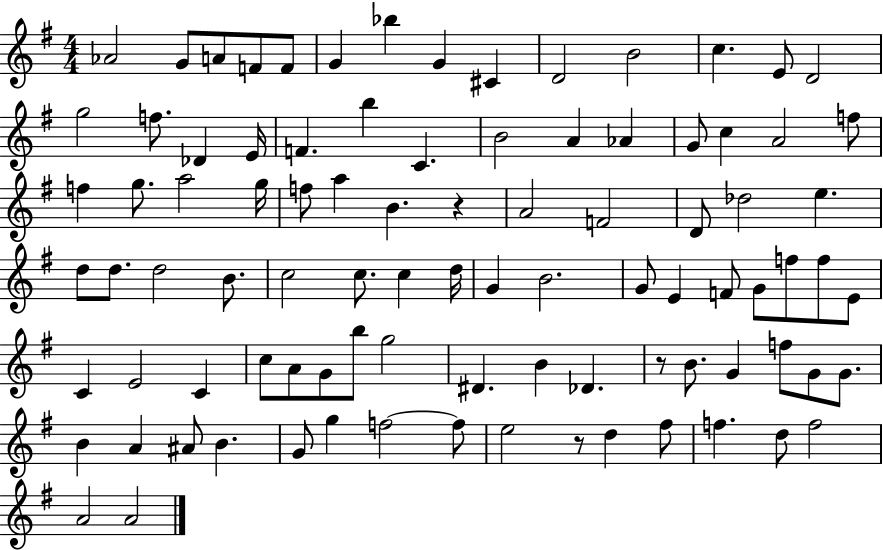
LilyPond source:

{
  \clef treble
  \numericTimeSignature
  \time 4/4
  \key g \major
  aes'2 g'8 a'8 f'8 f'8 | g'4 bes''4 g'4 cis'4 | d'2 b'2 | c''4. e'8 d'2 | \break g''2 f''8. des'4 e'16 | f'4. b''4 c'4. | b'2 a'4 aes'4 | g'8 c''4 a'2 f''8 | \break f''4 g''8. a''2 g''16 | f''8 a''4 b'4. r4 | a'2 f'2 | d'8 des''2 e''4. | \break d''8 d''8. d''2 b'8. | c''2 c''8. c''4 d''16 | g'4 b'2. | g'8 e'4 f'8 g'8 f''8 f''8 e'8 | \break c'4 e'2 c'4 | c''8 a'8 g'8 b''8 g''2 | dis'4. b'4 des'4. | r8 b'8. g'4 f''8 g'8 g'8. | \break b'4 a'4 ais'8 b'4. | g'8 g''4 f''2~ f''8 | e''2 r8 d''4 fis''8 | f''4. d''8 f''2 | \break a'2 a'2 | \bar "|."
}